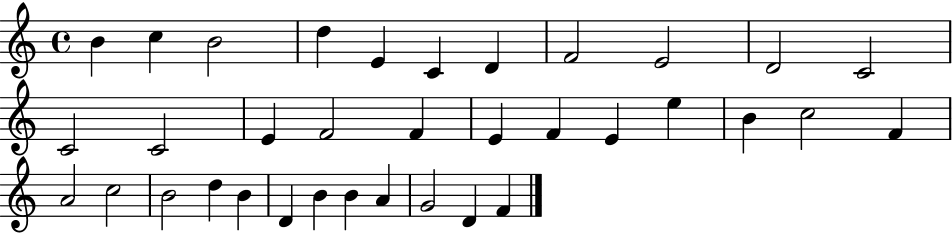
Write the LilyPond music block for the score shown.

{
  \clef treble
  \time 4/4
  \defaultTimeSignature
  \key c \major
  b'4 c''4 b'2 | d''4 e'4 c'4 d'4 | f'2 e'2 | d'2 c'2 | \break c'2 c'2 | e'4 f'2 f'4 | e'4 f'4 e'4 e''4 | b'4 c''2 f'4 | \break a'2 c''2 | b'2 d''4 b'4 | d'4 b'4 b'4 a'4 | g'2 d'4 f'4 | \break \bar "|."
}